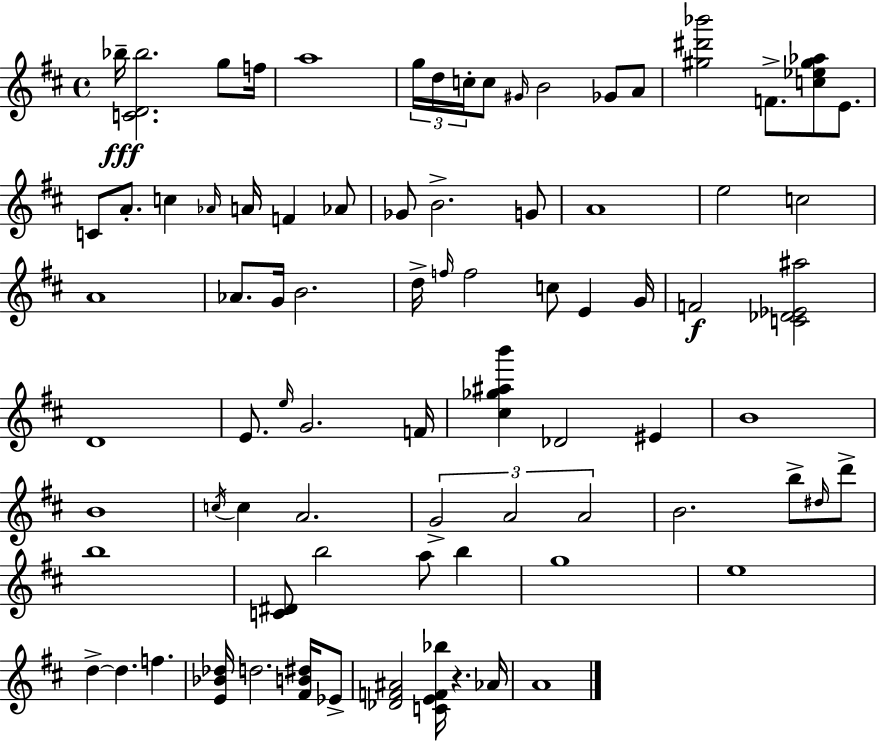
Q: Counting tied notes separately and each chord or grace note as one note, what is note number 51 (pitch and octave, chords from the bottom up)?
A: B4